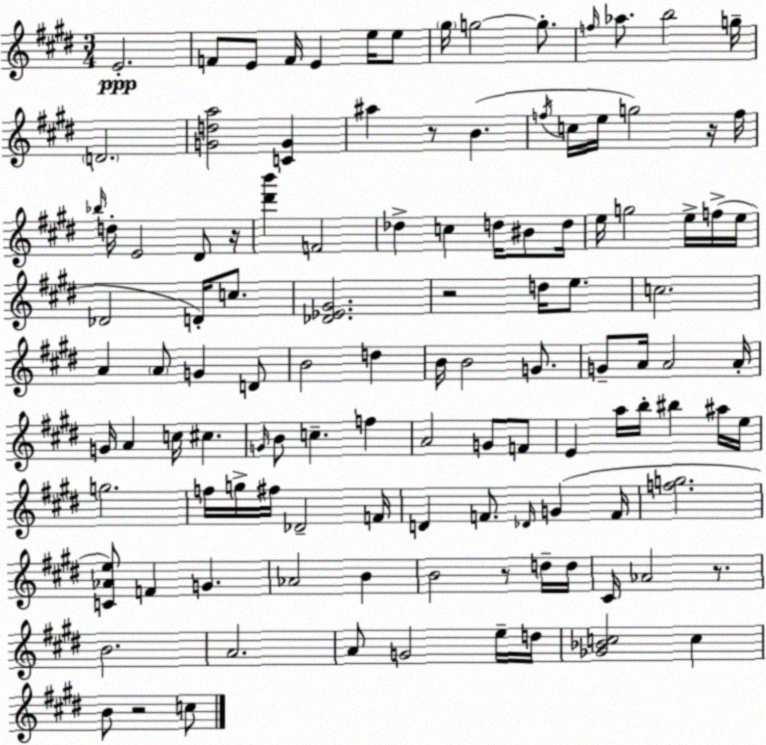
X:1
T:
M:3/4
L:1/8
K:E
!ppp!.E6 | =F E =F/2 E2 e/2 e | g/2 =g4- .=g3/2 | {=f/2} _a3/2 b4 !tenuto!=g/2 |
=D6 | [=G=da]4 [=C=G]2 | ^a2 z (B3 | {/=f/2} =c/2 e/2 =g4) z/2 =f/2 |
{_b/2} .=d/2 E4 ^D z/2 | [d'b']2 =F4 | !accent!_d2 =c2 =d/2 ^B =d/2 | e/2 =g4 !accent!e/2 (!accent!=f/2 e/2 |
_D4 .=D/2) =c3/2 | [_D_EG]6 | z4 =d/2 e3/2 | =c6 |
A2 A =G2 =D | B4 =d2 | B/2 B4 =G3/2 | !tenuto!=G A/2 A4 .A/2 |
=G/2 A2 =c/2 ^c3 | {=G/2} B !tenuto!=c3 =f2 | A4 =G =F | E2 a/2 .b/2 ^b2 ^a/2 e/2 |
=g6 | =f/2 !accent!=g/2 ^f/2 !tenuto!_D4 =F/2 | =D2 =F3/2 {_D/2} (=G2 =F/2 | [=f=g]6 |
[=C_Ae]) =F2 =G3 | _A4 B2 | B4 z !tenuto!=d/2 =d/2 | C/2 _A4 z3/2 |
B6 | A6 | A =G4 !tenuto!e/2 =d/2 | [_G_B=c]4 =c2 |
B z4 =c |]